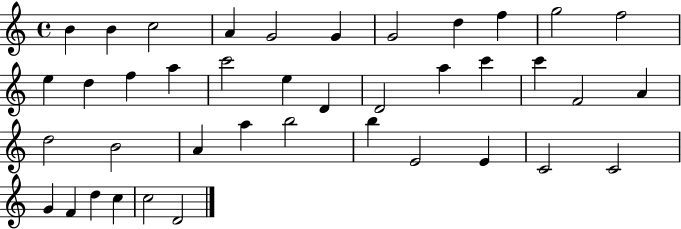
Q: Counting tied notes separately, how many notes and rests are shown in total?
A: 40